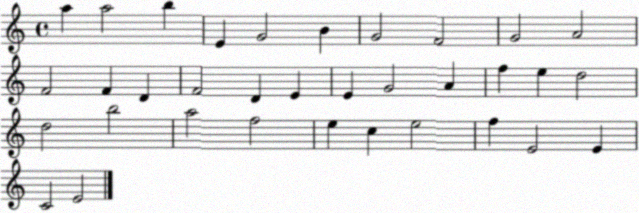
X:1
T:
M:C
L:1/8
K:C
a2 a4 b2 | E2 G4 B2 | G4 F4 | G4 A4 |
F4 F2 D2 | F4 D2 E2 | E2 G4 A2 | f2 e2 d4 |
d4 b4 | a4 f4 | e2 c2 e4 | f2 E4 E2 |
C4 E4 |]